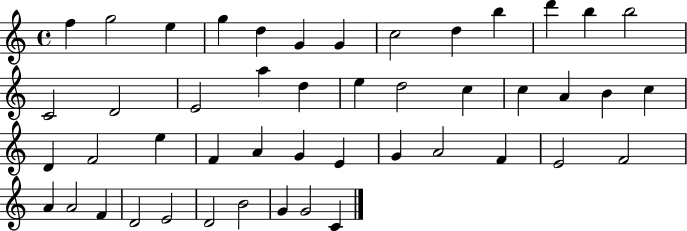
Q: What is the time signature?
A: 4/4